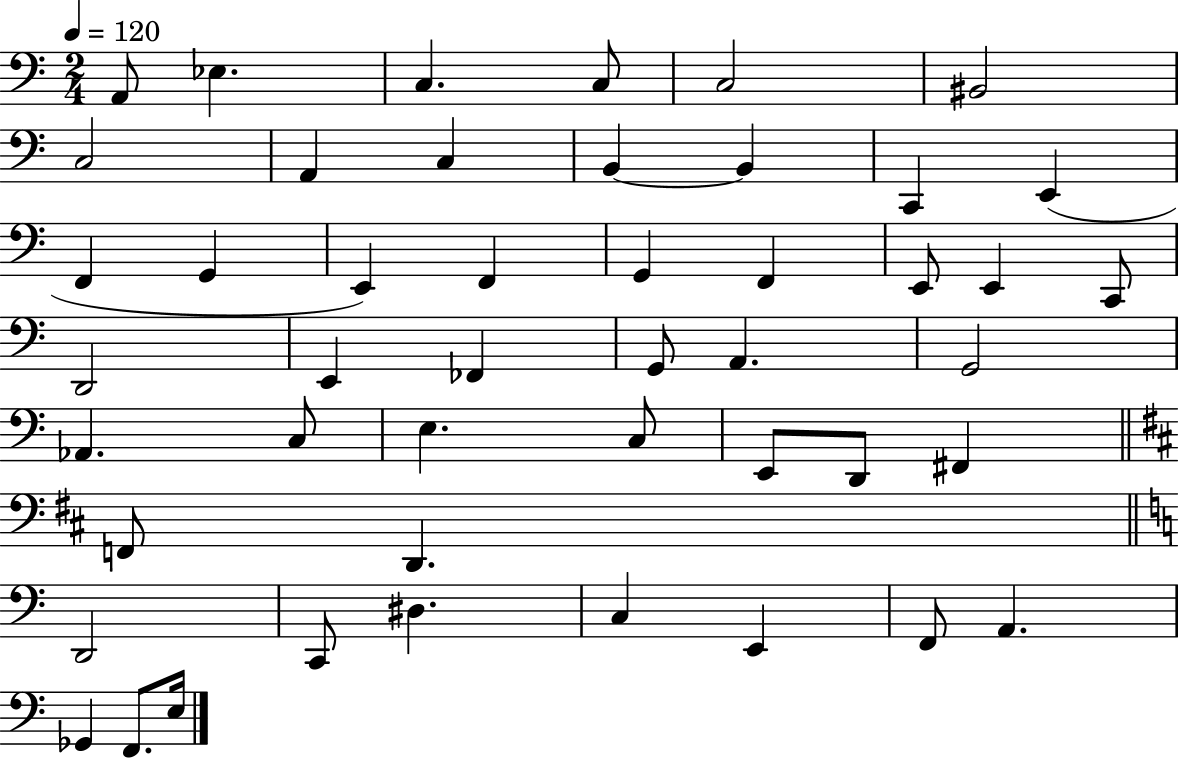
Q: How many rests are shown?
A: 0